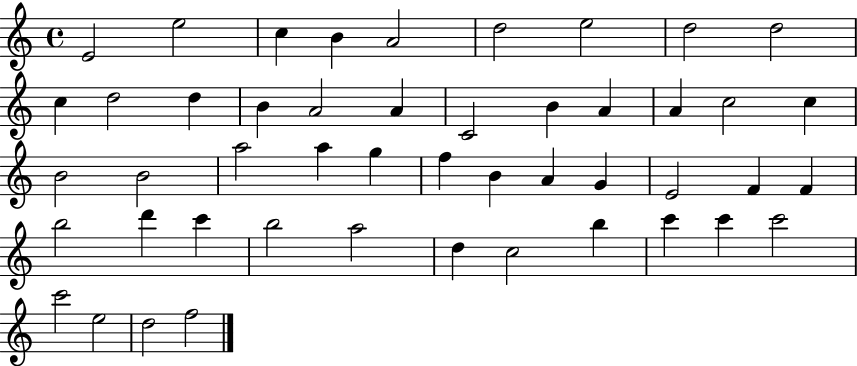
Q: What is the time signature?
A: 4/4